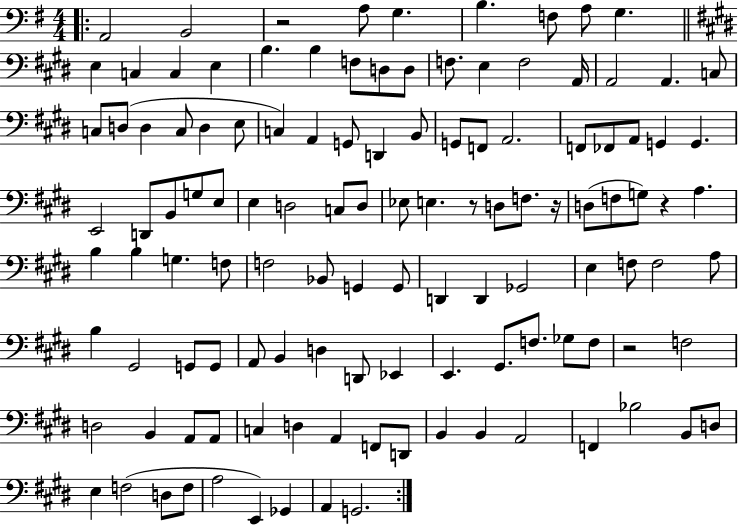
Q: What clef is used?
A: bass